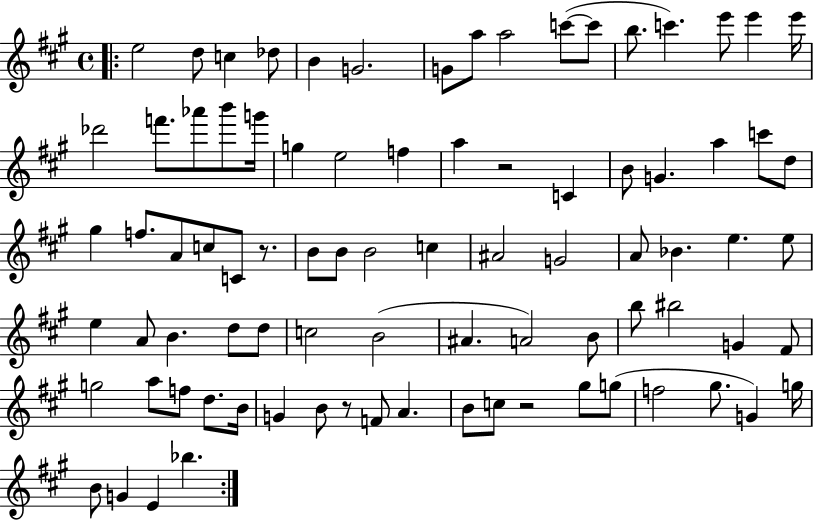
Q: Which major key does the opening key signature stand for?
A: A major